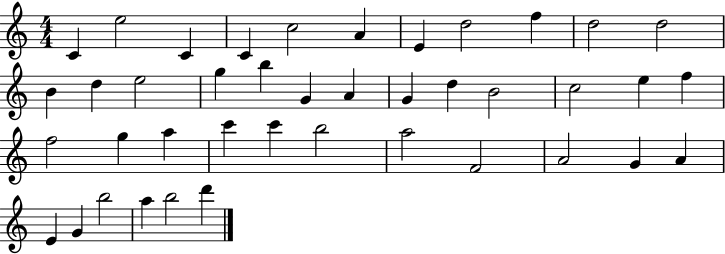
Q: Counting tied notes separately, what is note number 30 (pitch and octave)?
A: B5